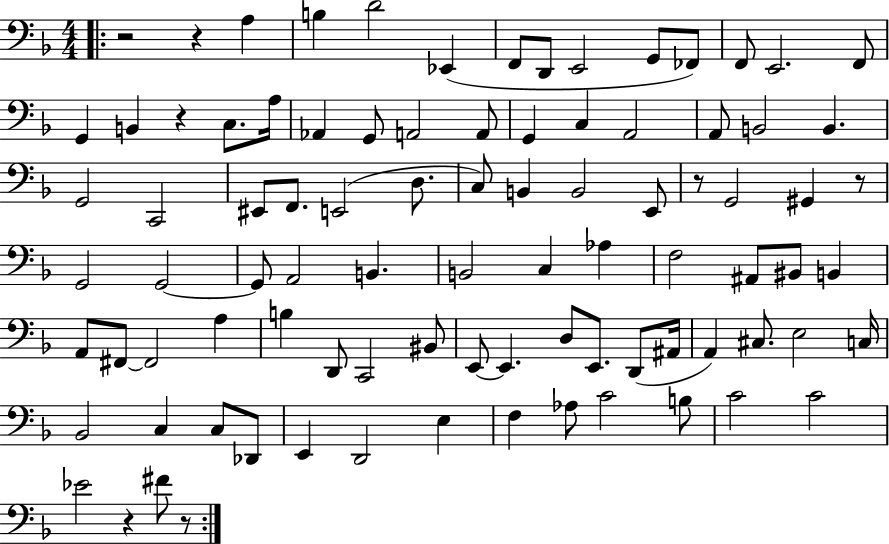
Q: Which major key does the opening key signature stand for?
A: F major